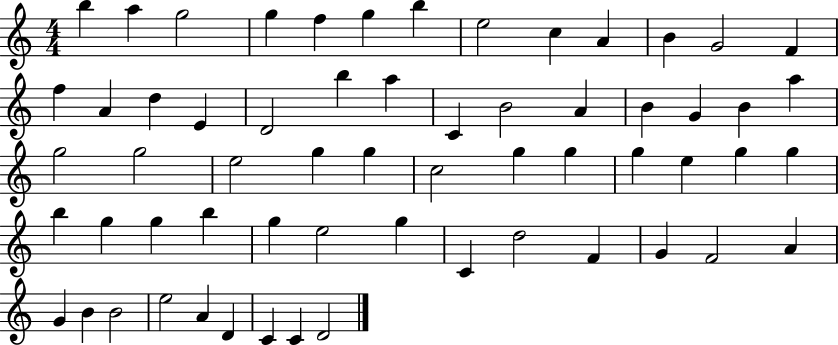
{
  \clef treble
  \numericTimeSignature
  \time 4/4
  \key c \major
  b''4 a''4 g''2 | g''4 f''4 g''4 b''4 | e''2 c''4 a'4 | b'4 g'2 f'4 | \break f''4 a'4 d''4 e'4 | d'2 b''4 a''4 | c'4 b'2 a'4 | b'4 g'4 b'4 a''4 | \break g''2 g''2 | e''2 g''4 g''4 | c''2 g''4 g''4 | g''4 e''4 g''4 g''4 | \break b''4 g''4 g''4 b''4 | g''4 e''2 g''4 | c'4 d''2 f'4 | g'4 f'2 a'4 | \break g'4 b'4 b'2 | e''2 a'4 d'4 | c'4 c'4 d'2 | \bar "|."
}